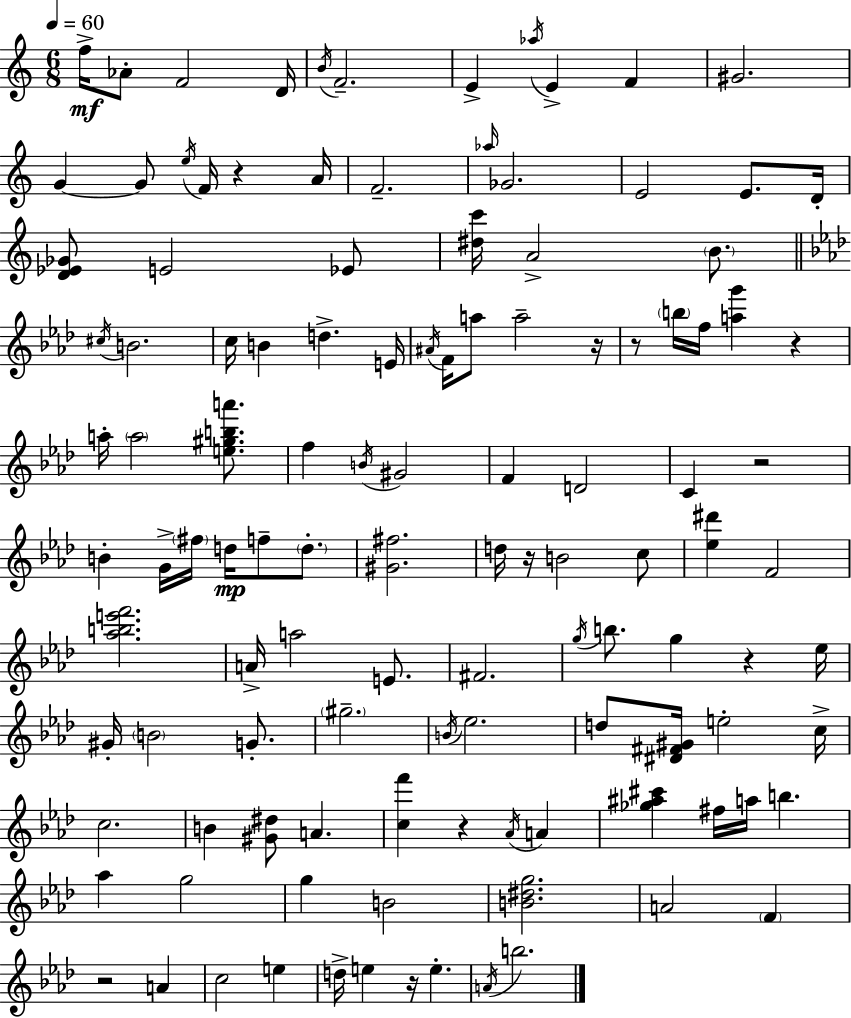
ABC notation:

X:1
T:
M:6/8
L:1/8
Q:1/4=60
K:C
!mf!!accent!f/2 ._A F4 D/2 | {/B/2} !tenuto!F6 | !accent!E2 {/_a/2} !accent!E2 F2 | ^G6 |
G2- G {/e/2} F/2 z2 A/2 | !tenuto!F6 | {_a/2} _G6 | E4 E3/2 .D/2 |
[D_E_G] =E4 _E | [^dc']/2 !accent!A4 B3/2 ||
K:Ab
{/^c/2} =B6 | c/2 =B2 !accent!=d3 =E/2 | {/^A/2} F/2 =a !tenuto!=a4 z/2 | z =b/2 f/2 [=ag']2 z2 |
.=a/2 =a4 [=e^g=b=a']3/2 | f2 {/=B/2} ^G4 | F2 =D4 | C2 z4 |
.=B2 !accent!G/2 ^f/2 !mp!=d/2 !tenuto!=f .=d3/2 | [^G^f]6 | =d/2 z/2 =B4 c | [e^d']2 F4 |
[a=b=e'f']6 | !accent!=A/2 =a4 =E3/2 | ^F6 | {/g/2} =b3/2 g2 z2 e/2 |
.^G/2 =B4 .=G3/2 | !tenuto!^g6 | {/=B/2} e6 | =d [^D^F^G]/2 .=e4 !accent!c/2 |
c6 | =B2 [^G^d] =A3 | [cf']2 z2 {/A/2} =A2 | [_g^a^c']2 ^f/2 =a/2 =b3 |
a2 g4 | g2 =B4 | [=B^dg]6 | =A4 F2 |
z4 =A2 | c4 =e2 | !accent!=d/2 =e2 z/2 .=e3 | {/=A/2} =b6 |]